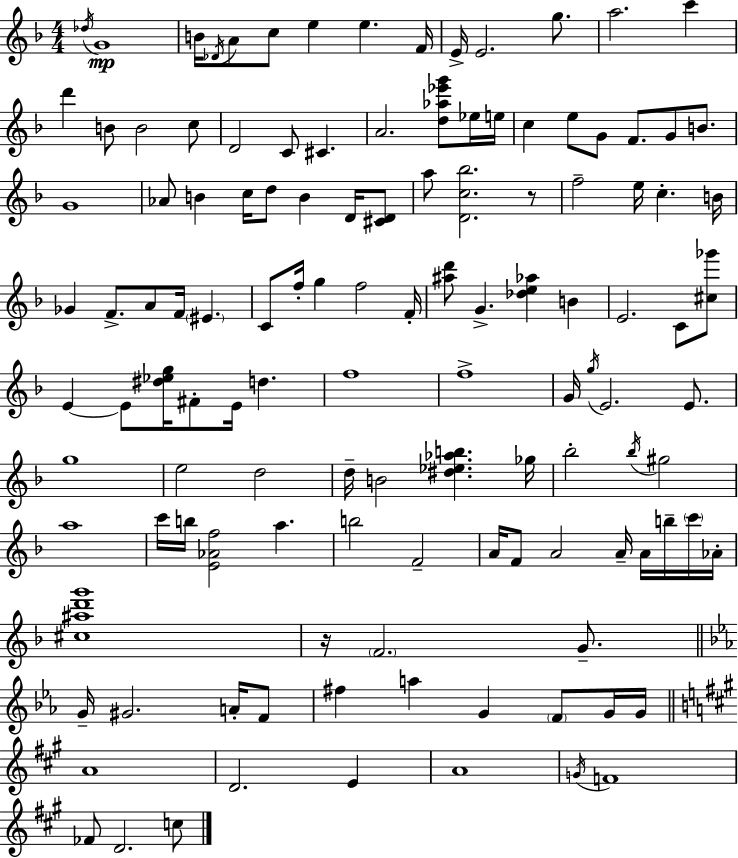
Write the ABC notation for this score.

X:1
T:
M:4/4
L:1/8
K:Dm
{/_d/2} !mp!G8 | =B/2 {/_D/2} A c e2 e3 F/2 | !accent!E/2 E6 g3/2 | a6 c'2 |
d'2 =B =B4 c | D4 C ^C3 | A6 [d_a_e'g'] _e/2 =e/2 | c2 e G F3/2 G =B3/2 |
G8 | _A =B2 c/2 d =B2 D/2 [^CD] | a [Dcb]6 z | !tenuto!f4 e/2 .c3 =B/2 |
_G2 !accent!F3/2 A F/2 ^E3 | C .f/2 g2 f4 .F/2 | [^ad'] !accent!G3 [_de_a]2 =B2 | E6 C [^c_g'] |
E2- E [^d_eg]/2 .^F =E/2 =d3 | f8 | !accent!f8 | G/2 {/g/2} E6 E3/2 |
g8 | e4 d4 | !tenuto!d/2 =B4 [^d_e_a=b]3 _g/2 | .b4 {/b/2} ^g4 |
a8 | c'/2 =b/2 [E_Af]4 =a3 | =b4 !tenuto!F4 | A/2 F A4 !tenuto!A/2 A/2 !tenuto!=b/2 c'/2 ._A/2 |
[^c^ad'g']8 | z/2 F6 !tenuto!G3/2 ||
K:Eb
!tenuto!G/2 ^G6 .=A/2 F | ^f2 =a2 G2 =F G/2 G/2 ||
K:A
A8 | D6 E2 | A8 | {/=G/2} =F8 |
_F D6 =c |]